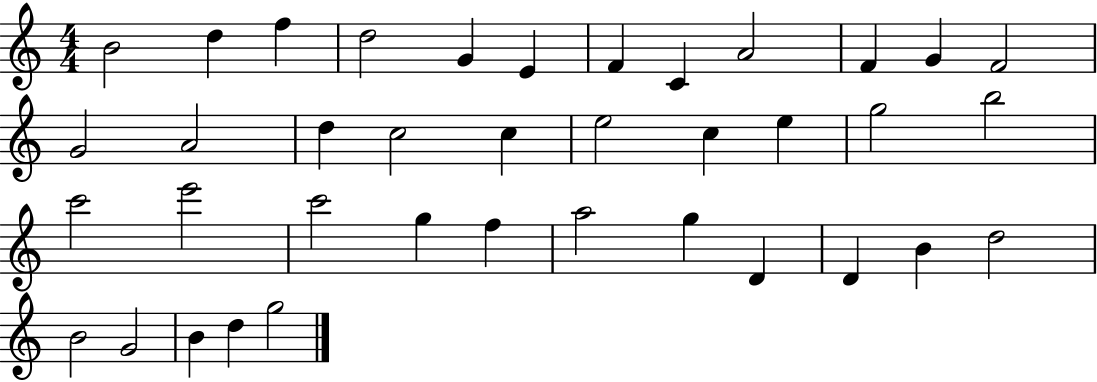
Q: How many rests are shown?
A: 0